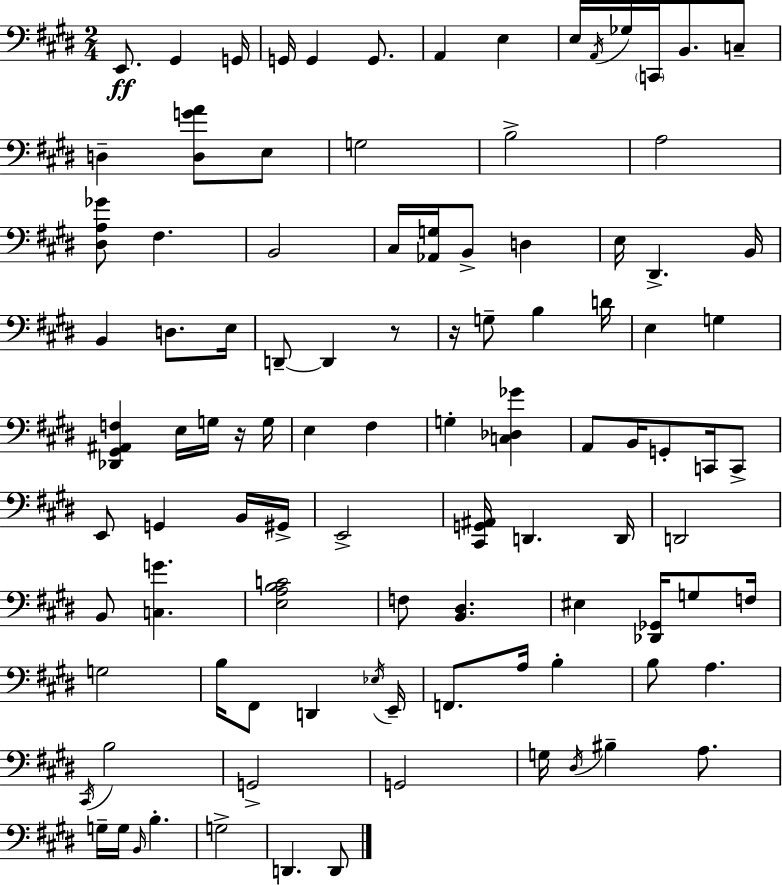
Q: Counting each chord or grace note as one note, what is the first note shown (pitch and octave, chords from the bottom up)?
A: E2